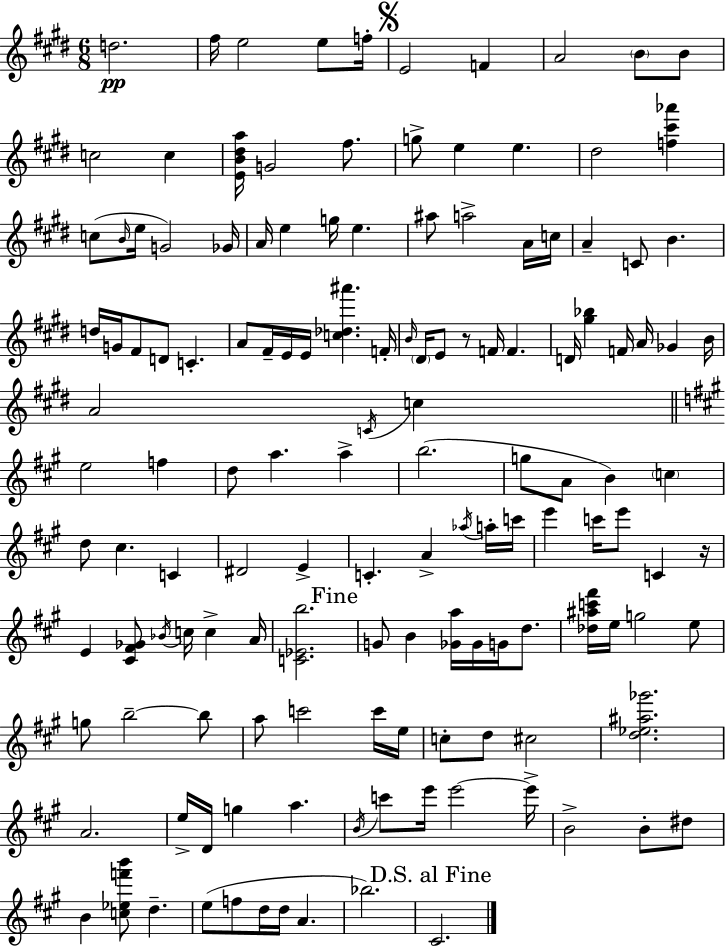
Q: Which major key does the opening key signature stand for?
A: E major